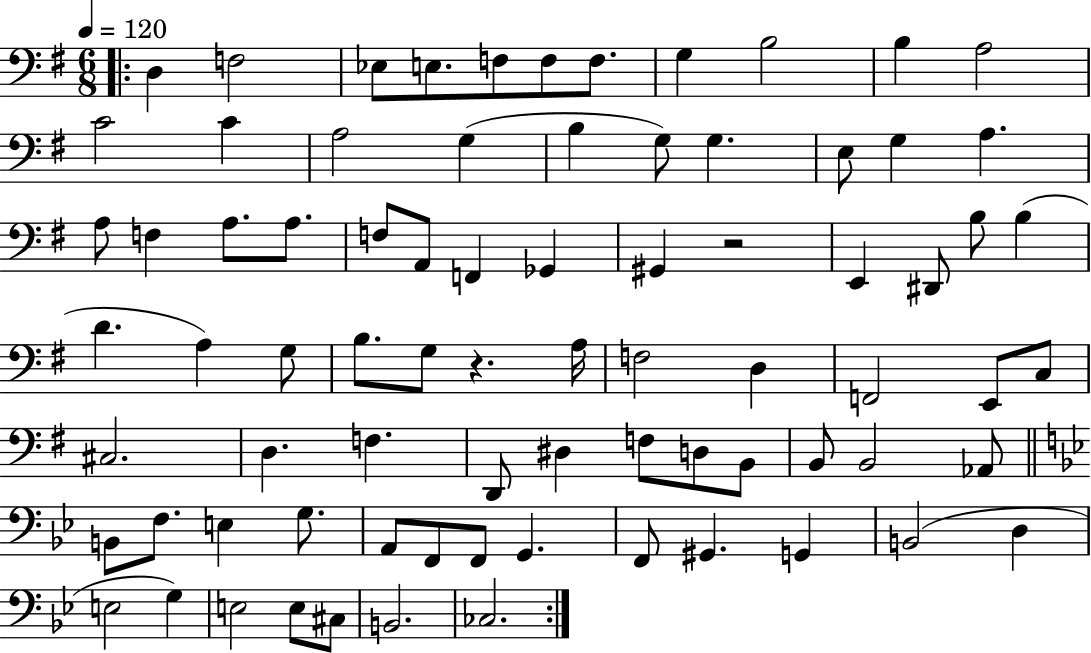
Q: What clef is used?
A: bass